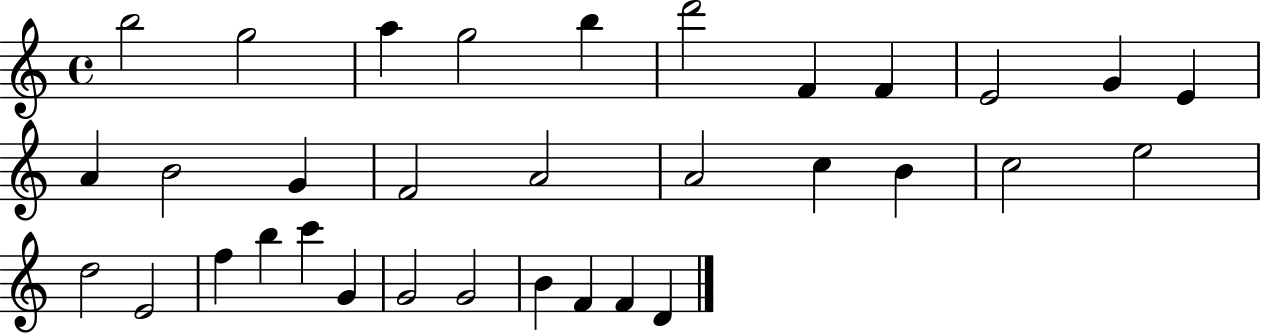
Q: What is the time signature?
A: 4/4